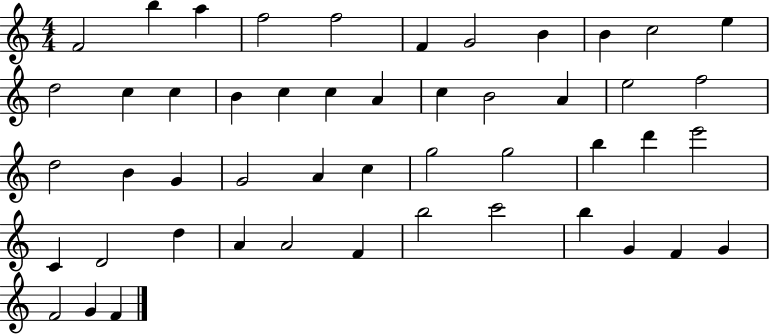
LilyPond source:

{
  \clef treble
  \numericTimeSignature
  \time 4/4
  \key c \major
  f'2 b''4 a''4 | f''2 f''2 | f'4 g'2 b'4 | b'4 c''2 e''4 | \break d''2 c''4 c''4 | b'4 c''4 c''4 a'4 | c''4 b'2 a'4 | e''2 f''2 | \break d''2 b'4 g'4 | g'2 a'4 c''4 | g''2 g''2 | b''4 d'''4 e'''2 | \break c'4 d'2 d''4 | a'4 a'2 f'4 | b''2 c'''2 | b''4 g'4 f'4 g'4 | \break f'2 g'4 f'4 | \bar "|."
}